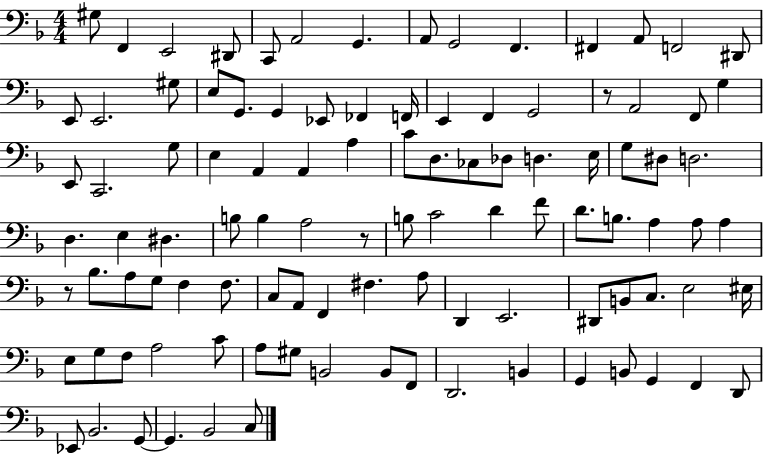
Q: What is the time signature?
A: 4/4